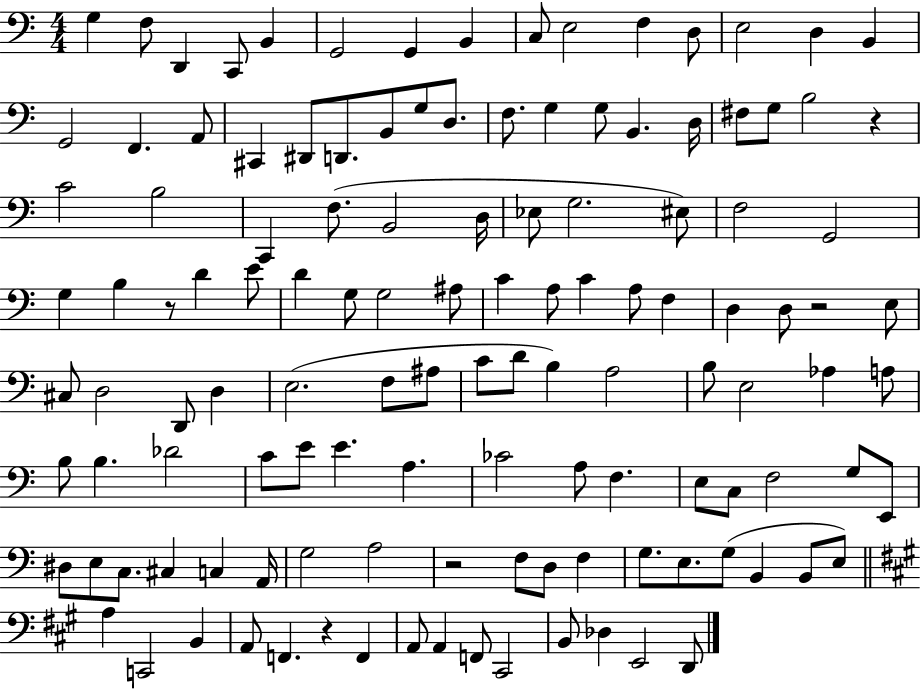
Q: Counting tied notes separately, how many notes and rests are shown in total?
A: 125